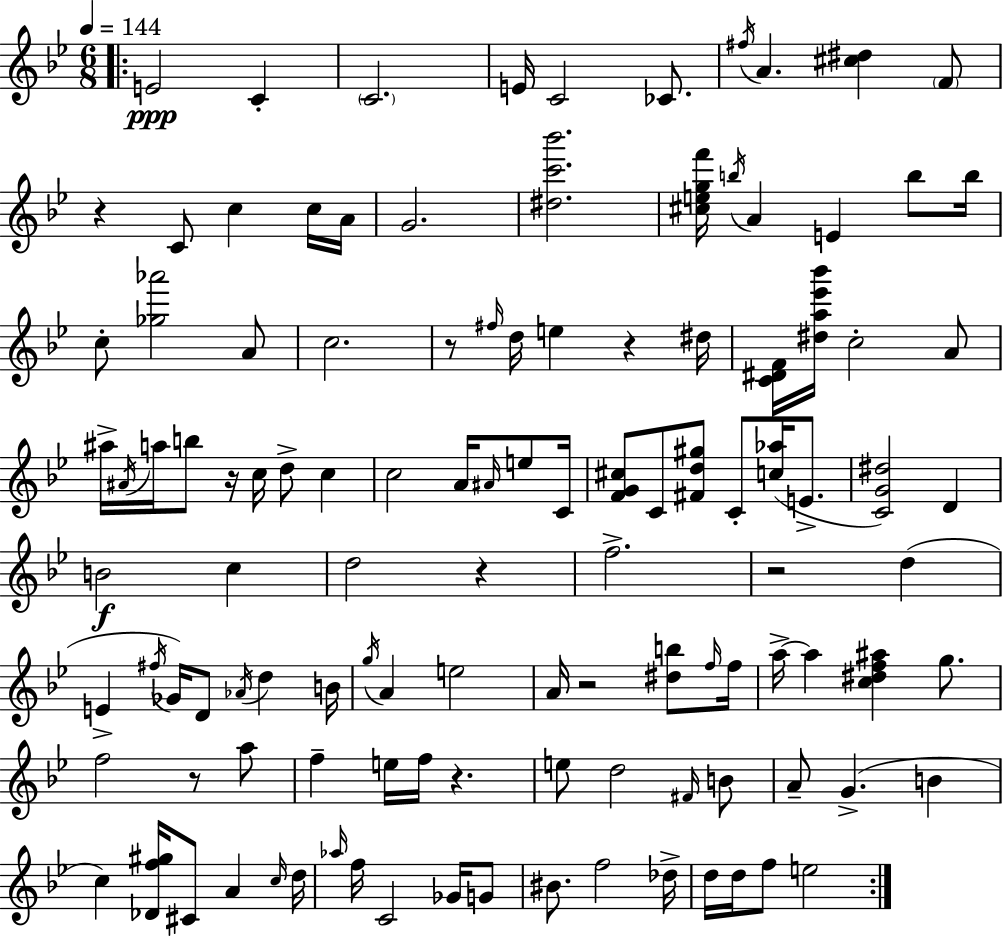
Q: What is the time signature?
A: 6/8